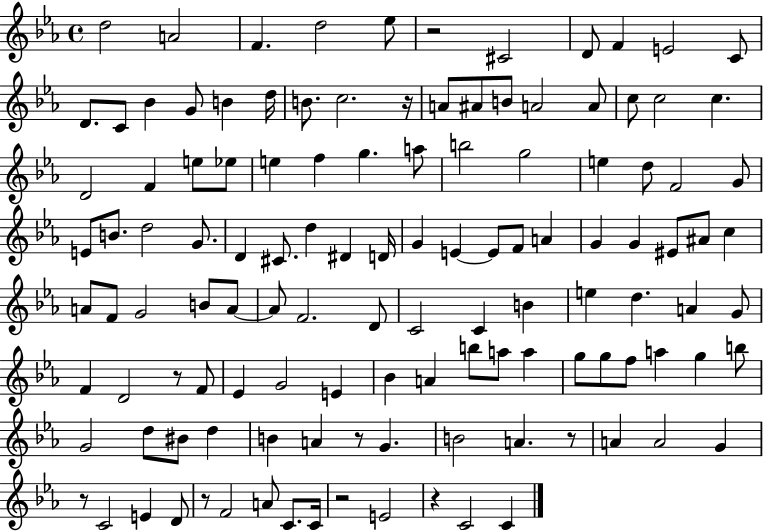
{
  \clef treble
  \time 4/4
  \defaultTimeSignature
  \key ees \major
  d''2 a'2 | f'4. d''2 ees''8 | r2 cis'2 | d'8 f'4 e'2 c'8 | \break d'8. c'8 bes'4 g'8 b'4 d''16 | b'8. c''2. r16 | a'8 ais'8 b'8 a'2 a'8 | c''8 c''2 c''4. | \break d'2 f'4 e''8 ees''8 | e''4 f''4 g''4. a''8 | b''2 g''2 | e''4 d''8 f'2 g'8 | \break e'8 b'8. d''2 g'8. | d'4 cis'8. d''4 dis'4 d'16 | g'4 e'4~ e'8 f'8 a'4 | g'4 g'4 eis'8 ais'8 c''4 | \break a'8 f'8 g'2 b'8 a'8~ | a'8 f'2. d'8 | c'2 c'4 b'4 | e''4 d''4. a'4 g'8 | \break f'4 d'2 r8 f'8 | ees'4 g'2 e'4 | bes'4 a'4 b''8 a''8 a''4 | g''8 g''8 f''8 a''4 g''4 b''8 | \break g'2 d''8 bis'8 d''4 | b'4 a'4 r8 g'4. | b'2 a'4. r8 | a'4 a'2 g'4 | \break r8 c'2 e'4 d'8 | r8 f'2 a'8 c'8. c'16 | r2 e'2 | r4 c'2 c'4 | \break \bar "|."
}